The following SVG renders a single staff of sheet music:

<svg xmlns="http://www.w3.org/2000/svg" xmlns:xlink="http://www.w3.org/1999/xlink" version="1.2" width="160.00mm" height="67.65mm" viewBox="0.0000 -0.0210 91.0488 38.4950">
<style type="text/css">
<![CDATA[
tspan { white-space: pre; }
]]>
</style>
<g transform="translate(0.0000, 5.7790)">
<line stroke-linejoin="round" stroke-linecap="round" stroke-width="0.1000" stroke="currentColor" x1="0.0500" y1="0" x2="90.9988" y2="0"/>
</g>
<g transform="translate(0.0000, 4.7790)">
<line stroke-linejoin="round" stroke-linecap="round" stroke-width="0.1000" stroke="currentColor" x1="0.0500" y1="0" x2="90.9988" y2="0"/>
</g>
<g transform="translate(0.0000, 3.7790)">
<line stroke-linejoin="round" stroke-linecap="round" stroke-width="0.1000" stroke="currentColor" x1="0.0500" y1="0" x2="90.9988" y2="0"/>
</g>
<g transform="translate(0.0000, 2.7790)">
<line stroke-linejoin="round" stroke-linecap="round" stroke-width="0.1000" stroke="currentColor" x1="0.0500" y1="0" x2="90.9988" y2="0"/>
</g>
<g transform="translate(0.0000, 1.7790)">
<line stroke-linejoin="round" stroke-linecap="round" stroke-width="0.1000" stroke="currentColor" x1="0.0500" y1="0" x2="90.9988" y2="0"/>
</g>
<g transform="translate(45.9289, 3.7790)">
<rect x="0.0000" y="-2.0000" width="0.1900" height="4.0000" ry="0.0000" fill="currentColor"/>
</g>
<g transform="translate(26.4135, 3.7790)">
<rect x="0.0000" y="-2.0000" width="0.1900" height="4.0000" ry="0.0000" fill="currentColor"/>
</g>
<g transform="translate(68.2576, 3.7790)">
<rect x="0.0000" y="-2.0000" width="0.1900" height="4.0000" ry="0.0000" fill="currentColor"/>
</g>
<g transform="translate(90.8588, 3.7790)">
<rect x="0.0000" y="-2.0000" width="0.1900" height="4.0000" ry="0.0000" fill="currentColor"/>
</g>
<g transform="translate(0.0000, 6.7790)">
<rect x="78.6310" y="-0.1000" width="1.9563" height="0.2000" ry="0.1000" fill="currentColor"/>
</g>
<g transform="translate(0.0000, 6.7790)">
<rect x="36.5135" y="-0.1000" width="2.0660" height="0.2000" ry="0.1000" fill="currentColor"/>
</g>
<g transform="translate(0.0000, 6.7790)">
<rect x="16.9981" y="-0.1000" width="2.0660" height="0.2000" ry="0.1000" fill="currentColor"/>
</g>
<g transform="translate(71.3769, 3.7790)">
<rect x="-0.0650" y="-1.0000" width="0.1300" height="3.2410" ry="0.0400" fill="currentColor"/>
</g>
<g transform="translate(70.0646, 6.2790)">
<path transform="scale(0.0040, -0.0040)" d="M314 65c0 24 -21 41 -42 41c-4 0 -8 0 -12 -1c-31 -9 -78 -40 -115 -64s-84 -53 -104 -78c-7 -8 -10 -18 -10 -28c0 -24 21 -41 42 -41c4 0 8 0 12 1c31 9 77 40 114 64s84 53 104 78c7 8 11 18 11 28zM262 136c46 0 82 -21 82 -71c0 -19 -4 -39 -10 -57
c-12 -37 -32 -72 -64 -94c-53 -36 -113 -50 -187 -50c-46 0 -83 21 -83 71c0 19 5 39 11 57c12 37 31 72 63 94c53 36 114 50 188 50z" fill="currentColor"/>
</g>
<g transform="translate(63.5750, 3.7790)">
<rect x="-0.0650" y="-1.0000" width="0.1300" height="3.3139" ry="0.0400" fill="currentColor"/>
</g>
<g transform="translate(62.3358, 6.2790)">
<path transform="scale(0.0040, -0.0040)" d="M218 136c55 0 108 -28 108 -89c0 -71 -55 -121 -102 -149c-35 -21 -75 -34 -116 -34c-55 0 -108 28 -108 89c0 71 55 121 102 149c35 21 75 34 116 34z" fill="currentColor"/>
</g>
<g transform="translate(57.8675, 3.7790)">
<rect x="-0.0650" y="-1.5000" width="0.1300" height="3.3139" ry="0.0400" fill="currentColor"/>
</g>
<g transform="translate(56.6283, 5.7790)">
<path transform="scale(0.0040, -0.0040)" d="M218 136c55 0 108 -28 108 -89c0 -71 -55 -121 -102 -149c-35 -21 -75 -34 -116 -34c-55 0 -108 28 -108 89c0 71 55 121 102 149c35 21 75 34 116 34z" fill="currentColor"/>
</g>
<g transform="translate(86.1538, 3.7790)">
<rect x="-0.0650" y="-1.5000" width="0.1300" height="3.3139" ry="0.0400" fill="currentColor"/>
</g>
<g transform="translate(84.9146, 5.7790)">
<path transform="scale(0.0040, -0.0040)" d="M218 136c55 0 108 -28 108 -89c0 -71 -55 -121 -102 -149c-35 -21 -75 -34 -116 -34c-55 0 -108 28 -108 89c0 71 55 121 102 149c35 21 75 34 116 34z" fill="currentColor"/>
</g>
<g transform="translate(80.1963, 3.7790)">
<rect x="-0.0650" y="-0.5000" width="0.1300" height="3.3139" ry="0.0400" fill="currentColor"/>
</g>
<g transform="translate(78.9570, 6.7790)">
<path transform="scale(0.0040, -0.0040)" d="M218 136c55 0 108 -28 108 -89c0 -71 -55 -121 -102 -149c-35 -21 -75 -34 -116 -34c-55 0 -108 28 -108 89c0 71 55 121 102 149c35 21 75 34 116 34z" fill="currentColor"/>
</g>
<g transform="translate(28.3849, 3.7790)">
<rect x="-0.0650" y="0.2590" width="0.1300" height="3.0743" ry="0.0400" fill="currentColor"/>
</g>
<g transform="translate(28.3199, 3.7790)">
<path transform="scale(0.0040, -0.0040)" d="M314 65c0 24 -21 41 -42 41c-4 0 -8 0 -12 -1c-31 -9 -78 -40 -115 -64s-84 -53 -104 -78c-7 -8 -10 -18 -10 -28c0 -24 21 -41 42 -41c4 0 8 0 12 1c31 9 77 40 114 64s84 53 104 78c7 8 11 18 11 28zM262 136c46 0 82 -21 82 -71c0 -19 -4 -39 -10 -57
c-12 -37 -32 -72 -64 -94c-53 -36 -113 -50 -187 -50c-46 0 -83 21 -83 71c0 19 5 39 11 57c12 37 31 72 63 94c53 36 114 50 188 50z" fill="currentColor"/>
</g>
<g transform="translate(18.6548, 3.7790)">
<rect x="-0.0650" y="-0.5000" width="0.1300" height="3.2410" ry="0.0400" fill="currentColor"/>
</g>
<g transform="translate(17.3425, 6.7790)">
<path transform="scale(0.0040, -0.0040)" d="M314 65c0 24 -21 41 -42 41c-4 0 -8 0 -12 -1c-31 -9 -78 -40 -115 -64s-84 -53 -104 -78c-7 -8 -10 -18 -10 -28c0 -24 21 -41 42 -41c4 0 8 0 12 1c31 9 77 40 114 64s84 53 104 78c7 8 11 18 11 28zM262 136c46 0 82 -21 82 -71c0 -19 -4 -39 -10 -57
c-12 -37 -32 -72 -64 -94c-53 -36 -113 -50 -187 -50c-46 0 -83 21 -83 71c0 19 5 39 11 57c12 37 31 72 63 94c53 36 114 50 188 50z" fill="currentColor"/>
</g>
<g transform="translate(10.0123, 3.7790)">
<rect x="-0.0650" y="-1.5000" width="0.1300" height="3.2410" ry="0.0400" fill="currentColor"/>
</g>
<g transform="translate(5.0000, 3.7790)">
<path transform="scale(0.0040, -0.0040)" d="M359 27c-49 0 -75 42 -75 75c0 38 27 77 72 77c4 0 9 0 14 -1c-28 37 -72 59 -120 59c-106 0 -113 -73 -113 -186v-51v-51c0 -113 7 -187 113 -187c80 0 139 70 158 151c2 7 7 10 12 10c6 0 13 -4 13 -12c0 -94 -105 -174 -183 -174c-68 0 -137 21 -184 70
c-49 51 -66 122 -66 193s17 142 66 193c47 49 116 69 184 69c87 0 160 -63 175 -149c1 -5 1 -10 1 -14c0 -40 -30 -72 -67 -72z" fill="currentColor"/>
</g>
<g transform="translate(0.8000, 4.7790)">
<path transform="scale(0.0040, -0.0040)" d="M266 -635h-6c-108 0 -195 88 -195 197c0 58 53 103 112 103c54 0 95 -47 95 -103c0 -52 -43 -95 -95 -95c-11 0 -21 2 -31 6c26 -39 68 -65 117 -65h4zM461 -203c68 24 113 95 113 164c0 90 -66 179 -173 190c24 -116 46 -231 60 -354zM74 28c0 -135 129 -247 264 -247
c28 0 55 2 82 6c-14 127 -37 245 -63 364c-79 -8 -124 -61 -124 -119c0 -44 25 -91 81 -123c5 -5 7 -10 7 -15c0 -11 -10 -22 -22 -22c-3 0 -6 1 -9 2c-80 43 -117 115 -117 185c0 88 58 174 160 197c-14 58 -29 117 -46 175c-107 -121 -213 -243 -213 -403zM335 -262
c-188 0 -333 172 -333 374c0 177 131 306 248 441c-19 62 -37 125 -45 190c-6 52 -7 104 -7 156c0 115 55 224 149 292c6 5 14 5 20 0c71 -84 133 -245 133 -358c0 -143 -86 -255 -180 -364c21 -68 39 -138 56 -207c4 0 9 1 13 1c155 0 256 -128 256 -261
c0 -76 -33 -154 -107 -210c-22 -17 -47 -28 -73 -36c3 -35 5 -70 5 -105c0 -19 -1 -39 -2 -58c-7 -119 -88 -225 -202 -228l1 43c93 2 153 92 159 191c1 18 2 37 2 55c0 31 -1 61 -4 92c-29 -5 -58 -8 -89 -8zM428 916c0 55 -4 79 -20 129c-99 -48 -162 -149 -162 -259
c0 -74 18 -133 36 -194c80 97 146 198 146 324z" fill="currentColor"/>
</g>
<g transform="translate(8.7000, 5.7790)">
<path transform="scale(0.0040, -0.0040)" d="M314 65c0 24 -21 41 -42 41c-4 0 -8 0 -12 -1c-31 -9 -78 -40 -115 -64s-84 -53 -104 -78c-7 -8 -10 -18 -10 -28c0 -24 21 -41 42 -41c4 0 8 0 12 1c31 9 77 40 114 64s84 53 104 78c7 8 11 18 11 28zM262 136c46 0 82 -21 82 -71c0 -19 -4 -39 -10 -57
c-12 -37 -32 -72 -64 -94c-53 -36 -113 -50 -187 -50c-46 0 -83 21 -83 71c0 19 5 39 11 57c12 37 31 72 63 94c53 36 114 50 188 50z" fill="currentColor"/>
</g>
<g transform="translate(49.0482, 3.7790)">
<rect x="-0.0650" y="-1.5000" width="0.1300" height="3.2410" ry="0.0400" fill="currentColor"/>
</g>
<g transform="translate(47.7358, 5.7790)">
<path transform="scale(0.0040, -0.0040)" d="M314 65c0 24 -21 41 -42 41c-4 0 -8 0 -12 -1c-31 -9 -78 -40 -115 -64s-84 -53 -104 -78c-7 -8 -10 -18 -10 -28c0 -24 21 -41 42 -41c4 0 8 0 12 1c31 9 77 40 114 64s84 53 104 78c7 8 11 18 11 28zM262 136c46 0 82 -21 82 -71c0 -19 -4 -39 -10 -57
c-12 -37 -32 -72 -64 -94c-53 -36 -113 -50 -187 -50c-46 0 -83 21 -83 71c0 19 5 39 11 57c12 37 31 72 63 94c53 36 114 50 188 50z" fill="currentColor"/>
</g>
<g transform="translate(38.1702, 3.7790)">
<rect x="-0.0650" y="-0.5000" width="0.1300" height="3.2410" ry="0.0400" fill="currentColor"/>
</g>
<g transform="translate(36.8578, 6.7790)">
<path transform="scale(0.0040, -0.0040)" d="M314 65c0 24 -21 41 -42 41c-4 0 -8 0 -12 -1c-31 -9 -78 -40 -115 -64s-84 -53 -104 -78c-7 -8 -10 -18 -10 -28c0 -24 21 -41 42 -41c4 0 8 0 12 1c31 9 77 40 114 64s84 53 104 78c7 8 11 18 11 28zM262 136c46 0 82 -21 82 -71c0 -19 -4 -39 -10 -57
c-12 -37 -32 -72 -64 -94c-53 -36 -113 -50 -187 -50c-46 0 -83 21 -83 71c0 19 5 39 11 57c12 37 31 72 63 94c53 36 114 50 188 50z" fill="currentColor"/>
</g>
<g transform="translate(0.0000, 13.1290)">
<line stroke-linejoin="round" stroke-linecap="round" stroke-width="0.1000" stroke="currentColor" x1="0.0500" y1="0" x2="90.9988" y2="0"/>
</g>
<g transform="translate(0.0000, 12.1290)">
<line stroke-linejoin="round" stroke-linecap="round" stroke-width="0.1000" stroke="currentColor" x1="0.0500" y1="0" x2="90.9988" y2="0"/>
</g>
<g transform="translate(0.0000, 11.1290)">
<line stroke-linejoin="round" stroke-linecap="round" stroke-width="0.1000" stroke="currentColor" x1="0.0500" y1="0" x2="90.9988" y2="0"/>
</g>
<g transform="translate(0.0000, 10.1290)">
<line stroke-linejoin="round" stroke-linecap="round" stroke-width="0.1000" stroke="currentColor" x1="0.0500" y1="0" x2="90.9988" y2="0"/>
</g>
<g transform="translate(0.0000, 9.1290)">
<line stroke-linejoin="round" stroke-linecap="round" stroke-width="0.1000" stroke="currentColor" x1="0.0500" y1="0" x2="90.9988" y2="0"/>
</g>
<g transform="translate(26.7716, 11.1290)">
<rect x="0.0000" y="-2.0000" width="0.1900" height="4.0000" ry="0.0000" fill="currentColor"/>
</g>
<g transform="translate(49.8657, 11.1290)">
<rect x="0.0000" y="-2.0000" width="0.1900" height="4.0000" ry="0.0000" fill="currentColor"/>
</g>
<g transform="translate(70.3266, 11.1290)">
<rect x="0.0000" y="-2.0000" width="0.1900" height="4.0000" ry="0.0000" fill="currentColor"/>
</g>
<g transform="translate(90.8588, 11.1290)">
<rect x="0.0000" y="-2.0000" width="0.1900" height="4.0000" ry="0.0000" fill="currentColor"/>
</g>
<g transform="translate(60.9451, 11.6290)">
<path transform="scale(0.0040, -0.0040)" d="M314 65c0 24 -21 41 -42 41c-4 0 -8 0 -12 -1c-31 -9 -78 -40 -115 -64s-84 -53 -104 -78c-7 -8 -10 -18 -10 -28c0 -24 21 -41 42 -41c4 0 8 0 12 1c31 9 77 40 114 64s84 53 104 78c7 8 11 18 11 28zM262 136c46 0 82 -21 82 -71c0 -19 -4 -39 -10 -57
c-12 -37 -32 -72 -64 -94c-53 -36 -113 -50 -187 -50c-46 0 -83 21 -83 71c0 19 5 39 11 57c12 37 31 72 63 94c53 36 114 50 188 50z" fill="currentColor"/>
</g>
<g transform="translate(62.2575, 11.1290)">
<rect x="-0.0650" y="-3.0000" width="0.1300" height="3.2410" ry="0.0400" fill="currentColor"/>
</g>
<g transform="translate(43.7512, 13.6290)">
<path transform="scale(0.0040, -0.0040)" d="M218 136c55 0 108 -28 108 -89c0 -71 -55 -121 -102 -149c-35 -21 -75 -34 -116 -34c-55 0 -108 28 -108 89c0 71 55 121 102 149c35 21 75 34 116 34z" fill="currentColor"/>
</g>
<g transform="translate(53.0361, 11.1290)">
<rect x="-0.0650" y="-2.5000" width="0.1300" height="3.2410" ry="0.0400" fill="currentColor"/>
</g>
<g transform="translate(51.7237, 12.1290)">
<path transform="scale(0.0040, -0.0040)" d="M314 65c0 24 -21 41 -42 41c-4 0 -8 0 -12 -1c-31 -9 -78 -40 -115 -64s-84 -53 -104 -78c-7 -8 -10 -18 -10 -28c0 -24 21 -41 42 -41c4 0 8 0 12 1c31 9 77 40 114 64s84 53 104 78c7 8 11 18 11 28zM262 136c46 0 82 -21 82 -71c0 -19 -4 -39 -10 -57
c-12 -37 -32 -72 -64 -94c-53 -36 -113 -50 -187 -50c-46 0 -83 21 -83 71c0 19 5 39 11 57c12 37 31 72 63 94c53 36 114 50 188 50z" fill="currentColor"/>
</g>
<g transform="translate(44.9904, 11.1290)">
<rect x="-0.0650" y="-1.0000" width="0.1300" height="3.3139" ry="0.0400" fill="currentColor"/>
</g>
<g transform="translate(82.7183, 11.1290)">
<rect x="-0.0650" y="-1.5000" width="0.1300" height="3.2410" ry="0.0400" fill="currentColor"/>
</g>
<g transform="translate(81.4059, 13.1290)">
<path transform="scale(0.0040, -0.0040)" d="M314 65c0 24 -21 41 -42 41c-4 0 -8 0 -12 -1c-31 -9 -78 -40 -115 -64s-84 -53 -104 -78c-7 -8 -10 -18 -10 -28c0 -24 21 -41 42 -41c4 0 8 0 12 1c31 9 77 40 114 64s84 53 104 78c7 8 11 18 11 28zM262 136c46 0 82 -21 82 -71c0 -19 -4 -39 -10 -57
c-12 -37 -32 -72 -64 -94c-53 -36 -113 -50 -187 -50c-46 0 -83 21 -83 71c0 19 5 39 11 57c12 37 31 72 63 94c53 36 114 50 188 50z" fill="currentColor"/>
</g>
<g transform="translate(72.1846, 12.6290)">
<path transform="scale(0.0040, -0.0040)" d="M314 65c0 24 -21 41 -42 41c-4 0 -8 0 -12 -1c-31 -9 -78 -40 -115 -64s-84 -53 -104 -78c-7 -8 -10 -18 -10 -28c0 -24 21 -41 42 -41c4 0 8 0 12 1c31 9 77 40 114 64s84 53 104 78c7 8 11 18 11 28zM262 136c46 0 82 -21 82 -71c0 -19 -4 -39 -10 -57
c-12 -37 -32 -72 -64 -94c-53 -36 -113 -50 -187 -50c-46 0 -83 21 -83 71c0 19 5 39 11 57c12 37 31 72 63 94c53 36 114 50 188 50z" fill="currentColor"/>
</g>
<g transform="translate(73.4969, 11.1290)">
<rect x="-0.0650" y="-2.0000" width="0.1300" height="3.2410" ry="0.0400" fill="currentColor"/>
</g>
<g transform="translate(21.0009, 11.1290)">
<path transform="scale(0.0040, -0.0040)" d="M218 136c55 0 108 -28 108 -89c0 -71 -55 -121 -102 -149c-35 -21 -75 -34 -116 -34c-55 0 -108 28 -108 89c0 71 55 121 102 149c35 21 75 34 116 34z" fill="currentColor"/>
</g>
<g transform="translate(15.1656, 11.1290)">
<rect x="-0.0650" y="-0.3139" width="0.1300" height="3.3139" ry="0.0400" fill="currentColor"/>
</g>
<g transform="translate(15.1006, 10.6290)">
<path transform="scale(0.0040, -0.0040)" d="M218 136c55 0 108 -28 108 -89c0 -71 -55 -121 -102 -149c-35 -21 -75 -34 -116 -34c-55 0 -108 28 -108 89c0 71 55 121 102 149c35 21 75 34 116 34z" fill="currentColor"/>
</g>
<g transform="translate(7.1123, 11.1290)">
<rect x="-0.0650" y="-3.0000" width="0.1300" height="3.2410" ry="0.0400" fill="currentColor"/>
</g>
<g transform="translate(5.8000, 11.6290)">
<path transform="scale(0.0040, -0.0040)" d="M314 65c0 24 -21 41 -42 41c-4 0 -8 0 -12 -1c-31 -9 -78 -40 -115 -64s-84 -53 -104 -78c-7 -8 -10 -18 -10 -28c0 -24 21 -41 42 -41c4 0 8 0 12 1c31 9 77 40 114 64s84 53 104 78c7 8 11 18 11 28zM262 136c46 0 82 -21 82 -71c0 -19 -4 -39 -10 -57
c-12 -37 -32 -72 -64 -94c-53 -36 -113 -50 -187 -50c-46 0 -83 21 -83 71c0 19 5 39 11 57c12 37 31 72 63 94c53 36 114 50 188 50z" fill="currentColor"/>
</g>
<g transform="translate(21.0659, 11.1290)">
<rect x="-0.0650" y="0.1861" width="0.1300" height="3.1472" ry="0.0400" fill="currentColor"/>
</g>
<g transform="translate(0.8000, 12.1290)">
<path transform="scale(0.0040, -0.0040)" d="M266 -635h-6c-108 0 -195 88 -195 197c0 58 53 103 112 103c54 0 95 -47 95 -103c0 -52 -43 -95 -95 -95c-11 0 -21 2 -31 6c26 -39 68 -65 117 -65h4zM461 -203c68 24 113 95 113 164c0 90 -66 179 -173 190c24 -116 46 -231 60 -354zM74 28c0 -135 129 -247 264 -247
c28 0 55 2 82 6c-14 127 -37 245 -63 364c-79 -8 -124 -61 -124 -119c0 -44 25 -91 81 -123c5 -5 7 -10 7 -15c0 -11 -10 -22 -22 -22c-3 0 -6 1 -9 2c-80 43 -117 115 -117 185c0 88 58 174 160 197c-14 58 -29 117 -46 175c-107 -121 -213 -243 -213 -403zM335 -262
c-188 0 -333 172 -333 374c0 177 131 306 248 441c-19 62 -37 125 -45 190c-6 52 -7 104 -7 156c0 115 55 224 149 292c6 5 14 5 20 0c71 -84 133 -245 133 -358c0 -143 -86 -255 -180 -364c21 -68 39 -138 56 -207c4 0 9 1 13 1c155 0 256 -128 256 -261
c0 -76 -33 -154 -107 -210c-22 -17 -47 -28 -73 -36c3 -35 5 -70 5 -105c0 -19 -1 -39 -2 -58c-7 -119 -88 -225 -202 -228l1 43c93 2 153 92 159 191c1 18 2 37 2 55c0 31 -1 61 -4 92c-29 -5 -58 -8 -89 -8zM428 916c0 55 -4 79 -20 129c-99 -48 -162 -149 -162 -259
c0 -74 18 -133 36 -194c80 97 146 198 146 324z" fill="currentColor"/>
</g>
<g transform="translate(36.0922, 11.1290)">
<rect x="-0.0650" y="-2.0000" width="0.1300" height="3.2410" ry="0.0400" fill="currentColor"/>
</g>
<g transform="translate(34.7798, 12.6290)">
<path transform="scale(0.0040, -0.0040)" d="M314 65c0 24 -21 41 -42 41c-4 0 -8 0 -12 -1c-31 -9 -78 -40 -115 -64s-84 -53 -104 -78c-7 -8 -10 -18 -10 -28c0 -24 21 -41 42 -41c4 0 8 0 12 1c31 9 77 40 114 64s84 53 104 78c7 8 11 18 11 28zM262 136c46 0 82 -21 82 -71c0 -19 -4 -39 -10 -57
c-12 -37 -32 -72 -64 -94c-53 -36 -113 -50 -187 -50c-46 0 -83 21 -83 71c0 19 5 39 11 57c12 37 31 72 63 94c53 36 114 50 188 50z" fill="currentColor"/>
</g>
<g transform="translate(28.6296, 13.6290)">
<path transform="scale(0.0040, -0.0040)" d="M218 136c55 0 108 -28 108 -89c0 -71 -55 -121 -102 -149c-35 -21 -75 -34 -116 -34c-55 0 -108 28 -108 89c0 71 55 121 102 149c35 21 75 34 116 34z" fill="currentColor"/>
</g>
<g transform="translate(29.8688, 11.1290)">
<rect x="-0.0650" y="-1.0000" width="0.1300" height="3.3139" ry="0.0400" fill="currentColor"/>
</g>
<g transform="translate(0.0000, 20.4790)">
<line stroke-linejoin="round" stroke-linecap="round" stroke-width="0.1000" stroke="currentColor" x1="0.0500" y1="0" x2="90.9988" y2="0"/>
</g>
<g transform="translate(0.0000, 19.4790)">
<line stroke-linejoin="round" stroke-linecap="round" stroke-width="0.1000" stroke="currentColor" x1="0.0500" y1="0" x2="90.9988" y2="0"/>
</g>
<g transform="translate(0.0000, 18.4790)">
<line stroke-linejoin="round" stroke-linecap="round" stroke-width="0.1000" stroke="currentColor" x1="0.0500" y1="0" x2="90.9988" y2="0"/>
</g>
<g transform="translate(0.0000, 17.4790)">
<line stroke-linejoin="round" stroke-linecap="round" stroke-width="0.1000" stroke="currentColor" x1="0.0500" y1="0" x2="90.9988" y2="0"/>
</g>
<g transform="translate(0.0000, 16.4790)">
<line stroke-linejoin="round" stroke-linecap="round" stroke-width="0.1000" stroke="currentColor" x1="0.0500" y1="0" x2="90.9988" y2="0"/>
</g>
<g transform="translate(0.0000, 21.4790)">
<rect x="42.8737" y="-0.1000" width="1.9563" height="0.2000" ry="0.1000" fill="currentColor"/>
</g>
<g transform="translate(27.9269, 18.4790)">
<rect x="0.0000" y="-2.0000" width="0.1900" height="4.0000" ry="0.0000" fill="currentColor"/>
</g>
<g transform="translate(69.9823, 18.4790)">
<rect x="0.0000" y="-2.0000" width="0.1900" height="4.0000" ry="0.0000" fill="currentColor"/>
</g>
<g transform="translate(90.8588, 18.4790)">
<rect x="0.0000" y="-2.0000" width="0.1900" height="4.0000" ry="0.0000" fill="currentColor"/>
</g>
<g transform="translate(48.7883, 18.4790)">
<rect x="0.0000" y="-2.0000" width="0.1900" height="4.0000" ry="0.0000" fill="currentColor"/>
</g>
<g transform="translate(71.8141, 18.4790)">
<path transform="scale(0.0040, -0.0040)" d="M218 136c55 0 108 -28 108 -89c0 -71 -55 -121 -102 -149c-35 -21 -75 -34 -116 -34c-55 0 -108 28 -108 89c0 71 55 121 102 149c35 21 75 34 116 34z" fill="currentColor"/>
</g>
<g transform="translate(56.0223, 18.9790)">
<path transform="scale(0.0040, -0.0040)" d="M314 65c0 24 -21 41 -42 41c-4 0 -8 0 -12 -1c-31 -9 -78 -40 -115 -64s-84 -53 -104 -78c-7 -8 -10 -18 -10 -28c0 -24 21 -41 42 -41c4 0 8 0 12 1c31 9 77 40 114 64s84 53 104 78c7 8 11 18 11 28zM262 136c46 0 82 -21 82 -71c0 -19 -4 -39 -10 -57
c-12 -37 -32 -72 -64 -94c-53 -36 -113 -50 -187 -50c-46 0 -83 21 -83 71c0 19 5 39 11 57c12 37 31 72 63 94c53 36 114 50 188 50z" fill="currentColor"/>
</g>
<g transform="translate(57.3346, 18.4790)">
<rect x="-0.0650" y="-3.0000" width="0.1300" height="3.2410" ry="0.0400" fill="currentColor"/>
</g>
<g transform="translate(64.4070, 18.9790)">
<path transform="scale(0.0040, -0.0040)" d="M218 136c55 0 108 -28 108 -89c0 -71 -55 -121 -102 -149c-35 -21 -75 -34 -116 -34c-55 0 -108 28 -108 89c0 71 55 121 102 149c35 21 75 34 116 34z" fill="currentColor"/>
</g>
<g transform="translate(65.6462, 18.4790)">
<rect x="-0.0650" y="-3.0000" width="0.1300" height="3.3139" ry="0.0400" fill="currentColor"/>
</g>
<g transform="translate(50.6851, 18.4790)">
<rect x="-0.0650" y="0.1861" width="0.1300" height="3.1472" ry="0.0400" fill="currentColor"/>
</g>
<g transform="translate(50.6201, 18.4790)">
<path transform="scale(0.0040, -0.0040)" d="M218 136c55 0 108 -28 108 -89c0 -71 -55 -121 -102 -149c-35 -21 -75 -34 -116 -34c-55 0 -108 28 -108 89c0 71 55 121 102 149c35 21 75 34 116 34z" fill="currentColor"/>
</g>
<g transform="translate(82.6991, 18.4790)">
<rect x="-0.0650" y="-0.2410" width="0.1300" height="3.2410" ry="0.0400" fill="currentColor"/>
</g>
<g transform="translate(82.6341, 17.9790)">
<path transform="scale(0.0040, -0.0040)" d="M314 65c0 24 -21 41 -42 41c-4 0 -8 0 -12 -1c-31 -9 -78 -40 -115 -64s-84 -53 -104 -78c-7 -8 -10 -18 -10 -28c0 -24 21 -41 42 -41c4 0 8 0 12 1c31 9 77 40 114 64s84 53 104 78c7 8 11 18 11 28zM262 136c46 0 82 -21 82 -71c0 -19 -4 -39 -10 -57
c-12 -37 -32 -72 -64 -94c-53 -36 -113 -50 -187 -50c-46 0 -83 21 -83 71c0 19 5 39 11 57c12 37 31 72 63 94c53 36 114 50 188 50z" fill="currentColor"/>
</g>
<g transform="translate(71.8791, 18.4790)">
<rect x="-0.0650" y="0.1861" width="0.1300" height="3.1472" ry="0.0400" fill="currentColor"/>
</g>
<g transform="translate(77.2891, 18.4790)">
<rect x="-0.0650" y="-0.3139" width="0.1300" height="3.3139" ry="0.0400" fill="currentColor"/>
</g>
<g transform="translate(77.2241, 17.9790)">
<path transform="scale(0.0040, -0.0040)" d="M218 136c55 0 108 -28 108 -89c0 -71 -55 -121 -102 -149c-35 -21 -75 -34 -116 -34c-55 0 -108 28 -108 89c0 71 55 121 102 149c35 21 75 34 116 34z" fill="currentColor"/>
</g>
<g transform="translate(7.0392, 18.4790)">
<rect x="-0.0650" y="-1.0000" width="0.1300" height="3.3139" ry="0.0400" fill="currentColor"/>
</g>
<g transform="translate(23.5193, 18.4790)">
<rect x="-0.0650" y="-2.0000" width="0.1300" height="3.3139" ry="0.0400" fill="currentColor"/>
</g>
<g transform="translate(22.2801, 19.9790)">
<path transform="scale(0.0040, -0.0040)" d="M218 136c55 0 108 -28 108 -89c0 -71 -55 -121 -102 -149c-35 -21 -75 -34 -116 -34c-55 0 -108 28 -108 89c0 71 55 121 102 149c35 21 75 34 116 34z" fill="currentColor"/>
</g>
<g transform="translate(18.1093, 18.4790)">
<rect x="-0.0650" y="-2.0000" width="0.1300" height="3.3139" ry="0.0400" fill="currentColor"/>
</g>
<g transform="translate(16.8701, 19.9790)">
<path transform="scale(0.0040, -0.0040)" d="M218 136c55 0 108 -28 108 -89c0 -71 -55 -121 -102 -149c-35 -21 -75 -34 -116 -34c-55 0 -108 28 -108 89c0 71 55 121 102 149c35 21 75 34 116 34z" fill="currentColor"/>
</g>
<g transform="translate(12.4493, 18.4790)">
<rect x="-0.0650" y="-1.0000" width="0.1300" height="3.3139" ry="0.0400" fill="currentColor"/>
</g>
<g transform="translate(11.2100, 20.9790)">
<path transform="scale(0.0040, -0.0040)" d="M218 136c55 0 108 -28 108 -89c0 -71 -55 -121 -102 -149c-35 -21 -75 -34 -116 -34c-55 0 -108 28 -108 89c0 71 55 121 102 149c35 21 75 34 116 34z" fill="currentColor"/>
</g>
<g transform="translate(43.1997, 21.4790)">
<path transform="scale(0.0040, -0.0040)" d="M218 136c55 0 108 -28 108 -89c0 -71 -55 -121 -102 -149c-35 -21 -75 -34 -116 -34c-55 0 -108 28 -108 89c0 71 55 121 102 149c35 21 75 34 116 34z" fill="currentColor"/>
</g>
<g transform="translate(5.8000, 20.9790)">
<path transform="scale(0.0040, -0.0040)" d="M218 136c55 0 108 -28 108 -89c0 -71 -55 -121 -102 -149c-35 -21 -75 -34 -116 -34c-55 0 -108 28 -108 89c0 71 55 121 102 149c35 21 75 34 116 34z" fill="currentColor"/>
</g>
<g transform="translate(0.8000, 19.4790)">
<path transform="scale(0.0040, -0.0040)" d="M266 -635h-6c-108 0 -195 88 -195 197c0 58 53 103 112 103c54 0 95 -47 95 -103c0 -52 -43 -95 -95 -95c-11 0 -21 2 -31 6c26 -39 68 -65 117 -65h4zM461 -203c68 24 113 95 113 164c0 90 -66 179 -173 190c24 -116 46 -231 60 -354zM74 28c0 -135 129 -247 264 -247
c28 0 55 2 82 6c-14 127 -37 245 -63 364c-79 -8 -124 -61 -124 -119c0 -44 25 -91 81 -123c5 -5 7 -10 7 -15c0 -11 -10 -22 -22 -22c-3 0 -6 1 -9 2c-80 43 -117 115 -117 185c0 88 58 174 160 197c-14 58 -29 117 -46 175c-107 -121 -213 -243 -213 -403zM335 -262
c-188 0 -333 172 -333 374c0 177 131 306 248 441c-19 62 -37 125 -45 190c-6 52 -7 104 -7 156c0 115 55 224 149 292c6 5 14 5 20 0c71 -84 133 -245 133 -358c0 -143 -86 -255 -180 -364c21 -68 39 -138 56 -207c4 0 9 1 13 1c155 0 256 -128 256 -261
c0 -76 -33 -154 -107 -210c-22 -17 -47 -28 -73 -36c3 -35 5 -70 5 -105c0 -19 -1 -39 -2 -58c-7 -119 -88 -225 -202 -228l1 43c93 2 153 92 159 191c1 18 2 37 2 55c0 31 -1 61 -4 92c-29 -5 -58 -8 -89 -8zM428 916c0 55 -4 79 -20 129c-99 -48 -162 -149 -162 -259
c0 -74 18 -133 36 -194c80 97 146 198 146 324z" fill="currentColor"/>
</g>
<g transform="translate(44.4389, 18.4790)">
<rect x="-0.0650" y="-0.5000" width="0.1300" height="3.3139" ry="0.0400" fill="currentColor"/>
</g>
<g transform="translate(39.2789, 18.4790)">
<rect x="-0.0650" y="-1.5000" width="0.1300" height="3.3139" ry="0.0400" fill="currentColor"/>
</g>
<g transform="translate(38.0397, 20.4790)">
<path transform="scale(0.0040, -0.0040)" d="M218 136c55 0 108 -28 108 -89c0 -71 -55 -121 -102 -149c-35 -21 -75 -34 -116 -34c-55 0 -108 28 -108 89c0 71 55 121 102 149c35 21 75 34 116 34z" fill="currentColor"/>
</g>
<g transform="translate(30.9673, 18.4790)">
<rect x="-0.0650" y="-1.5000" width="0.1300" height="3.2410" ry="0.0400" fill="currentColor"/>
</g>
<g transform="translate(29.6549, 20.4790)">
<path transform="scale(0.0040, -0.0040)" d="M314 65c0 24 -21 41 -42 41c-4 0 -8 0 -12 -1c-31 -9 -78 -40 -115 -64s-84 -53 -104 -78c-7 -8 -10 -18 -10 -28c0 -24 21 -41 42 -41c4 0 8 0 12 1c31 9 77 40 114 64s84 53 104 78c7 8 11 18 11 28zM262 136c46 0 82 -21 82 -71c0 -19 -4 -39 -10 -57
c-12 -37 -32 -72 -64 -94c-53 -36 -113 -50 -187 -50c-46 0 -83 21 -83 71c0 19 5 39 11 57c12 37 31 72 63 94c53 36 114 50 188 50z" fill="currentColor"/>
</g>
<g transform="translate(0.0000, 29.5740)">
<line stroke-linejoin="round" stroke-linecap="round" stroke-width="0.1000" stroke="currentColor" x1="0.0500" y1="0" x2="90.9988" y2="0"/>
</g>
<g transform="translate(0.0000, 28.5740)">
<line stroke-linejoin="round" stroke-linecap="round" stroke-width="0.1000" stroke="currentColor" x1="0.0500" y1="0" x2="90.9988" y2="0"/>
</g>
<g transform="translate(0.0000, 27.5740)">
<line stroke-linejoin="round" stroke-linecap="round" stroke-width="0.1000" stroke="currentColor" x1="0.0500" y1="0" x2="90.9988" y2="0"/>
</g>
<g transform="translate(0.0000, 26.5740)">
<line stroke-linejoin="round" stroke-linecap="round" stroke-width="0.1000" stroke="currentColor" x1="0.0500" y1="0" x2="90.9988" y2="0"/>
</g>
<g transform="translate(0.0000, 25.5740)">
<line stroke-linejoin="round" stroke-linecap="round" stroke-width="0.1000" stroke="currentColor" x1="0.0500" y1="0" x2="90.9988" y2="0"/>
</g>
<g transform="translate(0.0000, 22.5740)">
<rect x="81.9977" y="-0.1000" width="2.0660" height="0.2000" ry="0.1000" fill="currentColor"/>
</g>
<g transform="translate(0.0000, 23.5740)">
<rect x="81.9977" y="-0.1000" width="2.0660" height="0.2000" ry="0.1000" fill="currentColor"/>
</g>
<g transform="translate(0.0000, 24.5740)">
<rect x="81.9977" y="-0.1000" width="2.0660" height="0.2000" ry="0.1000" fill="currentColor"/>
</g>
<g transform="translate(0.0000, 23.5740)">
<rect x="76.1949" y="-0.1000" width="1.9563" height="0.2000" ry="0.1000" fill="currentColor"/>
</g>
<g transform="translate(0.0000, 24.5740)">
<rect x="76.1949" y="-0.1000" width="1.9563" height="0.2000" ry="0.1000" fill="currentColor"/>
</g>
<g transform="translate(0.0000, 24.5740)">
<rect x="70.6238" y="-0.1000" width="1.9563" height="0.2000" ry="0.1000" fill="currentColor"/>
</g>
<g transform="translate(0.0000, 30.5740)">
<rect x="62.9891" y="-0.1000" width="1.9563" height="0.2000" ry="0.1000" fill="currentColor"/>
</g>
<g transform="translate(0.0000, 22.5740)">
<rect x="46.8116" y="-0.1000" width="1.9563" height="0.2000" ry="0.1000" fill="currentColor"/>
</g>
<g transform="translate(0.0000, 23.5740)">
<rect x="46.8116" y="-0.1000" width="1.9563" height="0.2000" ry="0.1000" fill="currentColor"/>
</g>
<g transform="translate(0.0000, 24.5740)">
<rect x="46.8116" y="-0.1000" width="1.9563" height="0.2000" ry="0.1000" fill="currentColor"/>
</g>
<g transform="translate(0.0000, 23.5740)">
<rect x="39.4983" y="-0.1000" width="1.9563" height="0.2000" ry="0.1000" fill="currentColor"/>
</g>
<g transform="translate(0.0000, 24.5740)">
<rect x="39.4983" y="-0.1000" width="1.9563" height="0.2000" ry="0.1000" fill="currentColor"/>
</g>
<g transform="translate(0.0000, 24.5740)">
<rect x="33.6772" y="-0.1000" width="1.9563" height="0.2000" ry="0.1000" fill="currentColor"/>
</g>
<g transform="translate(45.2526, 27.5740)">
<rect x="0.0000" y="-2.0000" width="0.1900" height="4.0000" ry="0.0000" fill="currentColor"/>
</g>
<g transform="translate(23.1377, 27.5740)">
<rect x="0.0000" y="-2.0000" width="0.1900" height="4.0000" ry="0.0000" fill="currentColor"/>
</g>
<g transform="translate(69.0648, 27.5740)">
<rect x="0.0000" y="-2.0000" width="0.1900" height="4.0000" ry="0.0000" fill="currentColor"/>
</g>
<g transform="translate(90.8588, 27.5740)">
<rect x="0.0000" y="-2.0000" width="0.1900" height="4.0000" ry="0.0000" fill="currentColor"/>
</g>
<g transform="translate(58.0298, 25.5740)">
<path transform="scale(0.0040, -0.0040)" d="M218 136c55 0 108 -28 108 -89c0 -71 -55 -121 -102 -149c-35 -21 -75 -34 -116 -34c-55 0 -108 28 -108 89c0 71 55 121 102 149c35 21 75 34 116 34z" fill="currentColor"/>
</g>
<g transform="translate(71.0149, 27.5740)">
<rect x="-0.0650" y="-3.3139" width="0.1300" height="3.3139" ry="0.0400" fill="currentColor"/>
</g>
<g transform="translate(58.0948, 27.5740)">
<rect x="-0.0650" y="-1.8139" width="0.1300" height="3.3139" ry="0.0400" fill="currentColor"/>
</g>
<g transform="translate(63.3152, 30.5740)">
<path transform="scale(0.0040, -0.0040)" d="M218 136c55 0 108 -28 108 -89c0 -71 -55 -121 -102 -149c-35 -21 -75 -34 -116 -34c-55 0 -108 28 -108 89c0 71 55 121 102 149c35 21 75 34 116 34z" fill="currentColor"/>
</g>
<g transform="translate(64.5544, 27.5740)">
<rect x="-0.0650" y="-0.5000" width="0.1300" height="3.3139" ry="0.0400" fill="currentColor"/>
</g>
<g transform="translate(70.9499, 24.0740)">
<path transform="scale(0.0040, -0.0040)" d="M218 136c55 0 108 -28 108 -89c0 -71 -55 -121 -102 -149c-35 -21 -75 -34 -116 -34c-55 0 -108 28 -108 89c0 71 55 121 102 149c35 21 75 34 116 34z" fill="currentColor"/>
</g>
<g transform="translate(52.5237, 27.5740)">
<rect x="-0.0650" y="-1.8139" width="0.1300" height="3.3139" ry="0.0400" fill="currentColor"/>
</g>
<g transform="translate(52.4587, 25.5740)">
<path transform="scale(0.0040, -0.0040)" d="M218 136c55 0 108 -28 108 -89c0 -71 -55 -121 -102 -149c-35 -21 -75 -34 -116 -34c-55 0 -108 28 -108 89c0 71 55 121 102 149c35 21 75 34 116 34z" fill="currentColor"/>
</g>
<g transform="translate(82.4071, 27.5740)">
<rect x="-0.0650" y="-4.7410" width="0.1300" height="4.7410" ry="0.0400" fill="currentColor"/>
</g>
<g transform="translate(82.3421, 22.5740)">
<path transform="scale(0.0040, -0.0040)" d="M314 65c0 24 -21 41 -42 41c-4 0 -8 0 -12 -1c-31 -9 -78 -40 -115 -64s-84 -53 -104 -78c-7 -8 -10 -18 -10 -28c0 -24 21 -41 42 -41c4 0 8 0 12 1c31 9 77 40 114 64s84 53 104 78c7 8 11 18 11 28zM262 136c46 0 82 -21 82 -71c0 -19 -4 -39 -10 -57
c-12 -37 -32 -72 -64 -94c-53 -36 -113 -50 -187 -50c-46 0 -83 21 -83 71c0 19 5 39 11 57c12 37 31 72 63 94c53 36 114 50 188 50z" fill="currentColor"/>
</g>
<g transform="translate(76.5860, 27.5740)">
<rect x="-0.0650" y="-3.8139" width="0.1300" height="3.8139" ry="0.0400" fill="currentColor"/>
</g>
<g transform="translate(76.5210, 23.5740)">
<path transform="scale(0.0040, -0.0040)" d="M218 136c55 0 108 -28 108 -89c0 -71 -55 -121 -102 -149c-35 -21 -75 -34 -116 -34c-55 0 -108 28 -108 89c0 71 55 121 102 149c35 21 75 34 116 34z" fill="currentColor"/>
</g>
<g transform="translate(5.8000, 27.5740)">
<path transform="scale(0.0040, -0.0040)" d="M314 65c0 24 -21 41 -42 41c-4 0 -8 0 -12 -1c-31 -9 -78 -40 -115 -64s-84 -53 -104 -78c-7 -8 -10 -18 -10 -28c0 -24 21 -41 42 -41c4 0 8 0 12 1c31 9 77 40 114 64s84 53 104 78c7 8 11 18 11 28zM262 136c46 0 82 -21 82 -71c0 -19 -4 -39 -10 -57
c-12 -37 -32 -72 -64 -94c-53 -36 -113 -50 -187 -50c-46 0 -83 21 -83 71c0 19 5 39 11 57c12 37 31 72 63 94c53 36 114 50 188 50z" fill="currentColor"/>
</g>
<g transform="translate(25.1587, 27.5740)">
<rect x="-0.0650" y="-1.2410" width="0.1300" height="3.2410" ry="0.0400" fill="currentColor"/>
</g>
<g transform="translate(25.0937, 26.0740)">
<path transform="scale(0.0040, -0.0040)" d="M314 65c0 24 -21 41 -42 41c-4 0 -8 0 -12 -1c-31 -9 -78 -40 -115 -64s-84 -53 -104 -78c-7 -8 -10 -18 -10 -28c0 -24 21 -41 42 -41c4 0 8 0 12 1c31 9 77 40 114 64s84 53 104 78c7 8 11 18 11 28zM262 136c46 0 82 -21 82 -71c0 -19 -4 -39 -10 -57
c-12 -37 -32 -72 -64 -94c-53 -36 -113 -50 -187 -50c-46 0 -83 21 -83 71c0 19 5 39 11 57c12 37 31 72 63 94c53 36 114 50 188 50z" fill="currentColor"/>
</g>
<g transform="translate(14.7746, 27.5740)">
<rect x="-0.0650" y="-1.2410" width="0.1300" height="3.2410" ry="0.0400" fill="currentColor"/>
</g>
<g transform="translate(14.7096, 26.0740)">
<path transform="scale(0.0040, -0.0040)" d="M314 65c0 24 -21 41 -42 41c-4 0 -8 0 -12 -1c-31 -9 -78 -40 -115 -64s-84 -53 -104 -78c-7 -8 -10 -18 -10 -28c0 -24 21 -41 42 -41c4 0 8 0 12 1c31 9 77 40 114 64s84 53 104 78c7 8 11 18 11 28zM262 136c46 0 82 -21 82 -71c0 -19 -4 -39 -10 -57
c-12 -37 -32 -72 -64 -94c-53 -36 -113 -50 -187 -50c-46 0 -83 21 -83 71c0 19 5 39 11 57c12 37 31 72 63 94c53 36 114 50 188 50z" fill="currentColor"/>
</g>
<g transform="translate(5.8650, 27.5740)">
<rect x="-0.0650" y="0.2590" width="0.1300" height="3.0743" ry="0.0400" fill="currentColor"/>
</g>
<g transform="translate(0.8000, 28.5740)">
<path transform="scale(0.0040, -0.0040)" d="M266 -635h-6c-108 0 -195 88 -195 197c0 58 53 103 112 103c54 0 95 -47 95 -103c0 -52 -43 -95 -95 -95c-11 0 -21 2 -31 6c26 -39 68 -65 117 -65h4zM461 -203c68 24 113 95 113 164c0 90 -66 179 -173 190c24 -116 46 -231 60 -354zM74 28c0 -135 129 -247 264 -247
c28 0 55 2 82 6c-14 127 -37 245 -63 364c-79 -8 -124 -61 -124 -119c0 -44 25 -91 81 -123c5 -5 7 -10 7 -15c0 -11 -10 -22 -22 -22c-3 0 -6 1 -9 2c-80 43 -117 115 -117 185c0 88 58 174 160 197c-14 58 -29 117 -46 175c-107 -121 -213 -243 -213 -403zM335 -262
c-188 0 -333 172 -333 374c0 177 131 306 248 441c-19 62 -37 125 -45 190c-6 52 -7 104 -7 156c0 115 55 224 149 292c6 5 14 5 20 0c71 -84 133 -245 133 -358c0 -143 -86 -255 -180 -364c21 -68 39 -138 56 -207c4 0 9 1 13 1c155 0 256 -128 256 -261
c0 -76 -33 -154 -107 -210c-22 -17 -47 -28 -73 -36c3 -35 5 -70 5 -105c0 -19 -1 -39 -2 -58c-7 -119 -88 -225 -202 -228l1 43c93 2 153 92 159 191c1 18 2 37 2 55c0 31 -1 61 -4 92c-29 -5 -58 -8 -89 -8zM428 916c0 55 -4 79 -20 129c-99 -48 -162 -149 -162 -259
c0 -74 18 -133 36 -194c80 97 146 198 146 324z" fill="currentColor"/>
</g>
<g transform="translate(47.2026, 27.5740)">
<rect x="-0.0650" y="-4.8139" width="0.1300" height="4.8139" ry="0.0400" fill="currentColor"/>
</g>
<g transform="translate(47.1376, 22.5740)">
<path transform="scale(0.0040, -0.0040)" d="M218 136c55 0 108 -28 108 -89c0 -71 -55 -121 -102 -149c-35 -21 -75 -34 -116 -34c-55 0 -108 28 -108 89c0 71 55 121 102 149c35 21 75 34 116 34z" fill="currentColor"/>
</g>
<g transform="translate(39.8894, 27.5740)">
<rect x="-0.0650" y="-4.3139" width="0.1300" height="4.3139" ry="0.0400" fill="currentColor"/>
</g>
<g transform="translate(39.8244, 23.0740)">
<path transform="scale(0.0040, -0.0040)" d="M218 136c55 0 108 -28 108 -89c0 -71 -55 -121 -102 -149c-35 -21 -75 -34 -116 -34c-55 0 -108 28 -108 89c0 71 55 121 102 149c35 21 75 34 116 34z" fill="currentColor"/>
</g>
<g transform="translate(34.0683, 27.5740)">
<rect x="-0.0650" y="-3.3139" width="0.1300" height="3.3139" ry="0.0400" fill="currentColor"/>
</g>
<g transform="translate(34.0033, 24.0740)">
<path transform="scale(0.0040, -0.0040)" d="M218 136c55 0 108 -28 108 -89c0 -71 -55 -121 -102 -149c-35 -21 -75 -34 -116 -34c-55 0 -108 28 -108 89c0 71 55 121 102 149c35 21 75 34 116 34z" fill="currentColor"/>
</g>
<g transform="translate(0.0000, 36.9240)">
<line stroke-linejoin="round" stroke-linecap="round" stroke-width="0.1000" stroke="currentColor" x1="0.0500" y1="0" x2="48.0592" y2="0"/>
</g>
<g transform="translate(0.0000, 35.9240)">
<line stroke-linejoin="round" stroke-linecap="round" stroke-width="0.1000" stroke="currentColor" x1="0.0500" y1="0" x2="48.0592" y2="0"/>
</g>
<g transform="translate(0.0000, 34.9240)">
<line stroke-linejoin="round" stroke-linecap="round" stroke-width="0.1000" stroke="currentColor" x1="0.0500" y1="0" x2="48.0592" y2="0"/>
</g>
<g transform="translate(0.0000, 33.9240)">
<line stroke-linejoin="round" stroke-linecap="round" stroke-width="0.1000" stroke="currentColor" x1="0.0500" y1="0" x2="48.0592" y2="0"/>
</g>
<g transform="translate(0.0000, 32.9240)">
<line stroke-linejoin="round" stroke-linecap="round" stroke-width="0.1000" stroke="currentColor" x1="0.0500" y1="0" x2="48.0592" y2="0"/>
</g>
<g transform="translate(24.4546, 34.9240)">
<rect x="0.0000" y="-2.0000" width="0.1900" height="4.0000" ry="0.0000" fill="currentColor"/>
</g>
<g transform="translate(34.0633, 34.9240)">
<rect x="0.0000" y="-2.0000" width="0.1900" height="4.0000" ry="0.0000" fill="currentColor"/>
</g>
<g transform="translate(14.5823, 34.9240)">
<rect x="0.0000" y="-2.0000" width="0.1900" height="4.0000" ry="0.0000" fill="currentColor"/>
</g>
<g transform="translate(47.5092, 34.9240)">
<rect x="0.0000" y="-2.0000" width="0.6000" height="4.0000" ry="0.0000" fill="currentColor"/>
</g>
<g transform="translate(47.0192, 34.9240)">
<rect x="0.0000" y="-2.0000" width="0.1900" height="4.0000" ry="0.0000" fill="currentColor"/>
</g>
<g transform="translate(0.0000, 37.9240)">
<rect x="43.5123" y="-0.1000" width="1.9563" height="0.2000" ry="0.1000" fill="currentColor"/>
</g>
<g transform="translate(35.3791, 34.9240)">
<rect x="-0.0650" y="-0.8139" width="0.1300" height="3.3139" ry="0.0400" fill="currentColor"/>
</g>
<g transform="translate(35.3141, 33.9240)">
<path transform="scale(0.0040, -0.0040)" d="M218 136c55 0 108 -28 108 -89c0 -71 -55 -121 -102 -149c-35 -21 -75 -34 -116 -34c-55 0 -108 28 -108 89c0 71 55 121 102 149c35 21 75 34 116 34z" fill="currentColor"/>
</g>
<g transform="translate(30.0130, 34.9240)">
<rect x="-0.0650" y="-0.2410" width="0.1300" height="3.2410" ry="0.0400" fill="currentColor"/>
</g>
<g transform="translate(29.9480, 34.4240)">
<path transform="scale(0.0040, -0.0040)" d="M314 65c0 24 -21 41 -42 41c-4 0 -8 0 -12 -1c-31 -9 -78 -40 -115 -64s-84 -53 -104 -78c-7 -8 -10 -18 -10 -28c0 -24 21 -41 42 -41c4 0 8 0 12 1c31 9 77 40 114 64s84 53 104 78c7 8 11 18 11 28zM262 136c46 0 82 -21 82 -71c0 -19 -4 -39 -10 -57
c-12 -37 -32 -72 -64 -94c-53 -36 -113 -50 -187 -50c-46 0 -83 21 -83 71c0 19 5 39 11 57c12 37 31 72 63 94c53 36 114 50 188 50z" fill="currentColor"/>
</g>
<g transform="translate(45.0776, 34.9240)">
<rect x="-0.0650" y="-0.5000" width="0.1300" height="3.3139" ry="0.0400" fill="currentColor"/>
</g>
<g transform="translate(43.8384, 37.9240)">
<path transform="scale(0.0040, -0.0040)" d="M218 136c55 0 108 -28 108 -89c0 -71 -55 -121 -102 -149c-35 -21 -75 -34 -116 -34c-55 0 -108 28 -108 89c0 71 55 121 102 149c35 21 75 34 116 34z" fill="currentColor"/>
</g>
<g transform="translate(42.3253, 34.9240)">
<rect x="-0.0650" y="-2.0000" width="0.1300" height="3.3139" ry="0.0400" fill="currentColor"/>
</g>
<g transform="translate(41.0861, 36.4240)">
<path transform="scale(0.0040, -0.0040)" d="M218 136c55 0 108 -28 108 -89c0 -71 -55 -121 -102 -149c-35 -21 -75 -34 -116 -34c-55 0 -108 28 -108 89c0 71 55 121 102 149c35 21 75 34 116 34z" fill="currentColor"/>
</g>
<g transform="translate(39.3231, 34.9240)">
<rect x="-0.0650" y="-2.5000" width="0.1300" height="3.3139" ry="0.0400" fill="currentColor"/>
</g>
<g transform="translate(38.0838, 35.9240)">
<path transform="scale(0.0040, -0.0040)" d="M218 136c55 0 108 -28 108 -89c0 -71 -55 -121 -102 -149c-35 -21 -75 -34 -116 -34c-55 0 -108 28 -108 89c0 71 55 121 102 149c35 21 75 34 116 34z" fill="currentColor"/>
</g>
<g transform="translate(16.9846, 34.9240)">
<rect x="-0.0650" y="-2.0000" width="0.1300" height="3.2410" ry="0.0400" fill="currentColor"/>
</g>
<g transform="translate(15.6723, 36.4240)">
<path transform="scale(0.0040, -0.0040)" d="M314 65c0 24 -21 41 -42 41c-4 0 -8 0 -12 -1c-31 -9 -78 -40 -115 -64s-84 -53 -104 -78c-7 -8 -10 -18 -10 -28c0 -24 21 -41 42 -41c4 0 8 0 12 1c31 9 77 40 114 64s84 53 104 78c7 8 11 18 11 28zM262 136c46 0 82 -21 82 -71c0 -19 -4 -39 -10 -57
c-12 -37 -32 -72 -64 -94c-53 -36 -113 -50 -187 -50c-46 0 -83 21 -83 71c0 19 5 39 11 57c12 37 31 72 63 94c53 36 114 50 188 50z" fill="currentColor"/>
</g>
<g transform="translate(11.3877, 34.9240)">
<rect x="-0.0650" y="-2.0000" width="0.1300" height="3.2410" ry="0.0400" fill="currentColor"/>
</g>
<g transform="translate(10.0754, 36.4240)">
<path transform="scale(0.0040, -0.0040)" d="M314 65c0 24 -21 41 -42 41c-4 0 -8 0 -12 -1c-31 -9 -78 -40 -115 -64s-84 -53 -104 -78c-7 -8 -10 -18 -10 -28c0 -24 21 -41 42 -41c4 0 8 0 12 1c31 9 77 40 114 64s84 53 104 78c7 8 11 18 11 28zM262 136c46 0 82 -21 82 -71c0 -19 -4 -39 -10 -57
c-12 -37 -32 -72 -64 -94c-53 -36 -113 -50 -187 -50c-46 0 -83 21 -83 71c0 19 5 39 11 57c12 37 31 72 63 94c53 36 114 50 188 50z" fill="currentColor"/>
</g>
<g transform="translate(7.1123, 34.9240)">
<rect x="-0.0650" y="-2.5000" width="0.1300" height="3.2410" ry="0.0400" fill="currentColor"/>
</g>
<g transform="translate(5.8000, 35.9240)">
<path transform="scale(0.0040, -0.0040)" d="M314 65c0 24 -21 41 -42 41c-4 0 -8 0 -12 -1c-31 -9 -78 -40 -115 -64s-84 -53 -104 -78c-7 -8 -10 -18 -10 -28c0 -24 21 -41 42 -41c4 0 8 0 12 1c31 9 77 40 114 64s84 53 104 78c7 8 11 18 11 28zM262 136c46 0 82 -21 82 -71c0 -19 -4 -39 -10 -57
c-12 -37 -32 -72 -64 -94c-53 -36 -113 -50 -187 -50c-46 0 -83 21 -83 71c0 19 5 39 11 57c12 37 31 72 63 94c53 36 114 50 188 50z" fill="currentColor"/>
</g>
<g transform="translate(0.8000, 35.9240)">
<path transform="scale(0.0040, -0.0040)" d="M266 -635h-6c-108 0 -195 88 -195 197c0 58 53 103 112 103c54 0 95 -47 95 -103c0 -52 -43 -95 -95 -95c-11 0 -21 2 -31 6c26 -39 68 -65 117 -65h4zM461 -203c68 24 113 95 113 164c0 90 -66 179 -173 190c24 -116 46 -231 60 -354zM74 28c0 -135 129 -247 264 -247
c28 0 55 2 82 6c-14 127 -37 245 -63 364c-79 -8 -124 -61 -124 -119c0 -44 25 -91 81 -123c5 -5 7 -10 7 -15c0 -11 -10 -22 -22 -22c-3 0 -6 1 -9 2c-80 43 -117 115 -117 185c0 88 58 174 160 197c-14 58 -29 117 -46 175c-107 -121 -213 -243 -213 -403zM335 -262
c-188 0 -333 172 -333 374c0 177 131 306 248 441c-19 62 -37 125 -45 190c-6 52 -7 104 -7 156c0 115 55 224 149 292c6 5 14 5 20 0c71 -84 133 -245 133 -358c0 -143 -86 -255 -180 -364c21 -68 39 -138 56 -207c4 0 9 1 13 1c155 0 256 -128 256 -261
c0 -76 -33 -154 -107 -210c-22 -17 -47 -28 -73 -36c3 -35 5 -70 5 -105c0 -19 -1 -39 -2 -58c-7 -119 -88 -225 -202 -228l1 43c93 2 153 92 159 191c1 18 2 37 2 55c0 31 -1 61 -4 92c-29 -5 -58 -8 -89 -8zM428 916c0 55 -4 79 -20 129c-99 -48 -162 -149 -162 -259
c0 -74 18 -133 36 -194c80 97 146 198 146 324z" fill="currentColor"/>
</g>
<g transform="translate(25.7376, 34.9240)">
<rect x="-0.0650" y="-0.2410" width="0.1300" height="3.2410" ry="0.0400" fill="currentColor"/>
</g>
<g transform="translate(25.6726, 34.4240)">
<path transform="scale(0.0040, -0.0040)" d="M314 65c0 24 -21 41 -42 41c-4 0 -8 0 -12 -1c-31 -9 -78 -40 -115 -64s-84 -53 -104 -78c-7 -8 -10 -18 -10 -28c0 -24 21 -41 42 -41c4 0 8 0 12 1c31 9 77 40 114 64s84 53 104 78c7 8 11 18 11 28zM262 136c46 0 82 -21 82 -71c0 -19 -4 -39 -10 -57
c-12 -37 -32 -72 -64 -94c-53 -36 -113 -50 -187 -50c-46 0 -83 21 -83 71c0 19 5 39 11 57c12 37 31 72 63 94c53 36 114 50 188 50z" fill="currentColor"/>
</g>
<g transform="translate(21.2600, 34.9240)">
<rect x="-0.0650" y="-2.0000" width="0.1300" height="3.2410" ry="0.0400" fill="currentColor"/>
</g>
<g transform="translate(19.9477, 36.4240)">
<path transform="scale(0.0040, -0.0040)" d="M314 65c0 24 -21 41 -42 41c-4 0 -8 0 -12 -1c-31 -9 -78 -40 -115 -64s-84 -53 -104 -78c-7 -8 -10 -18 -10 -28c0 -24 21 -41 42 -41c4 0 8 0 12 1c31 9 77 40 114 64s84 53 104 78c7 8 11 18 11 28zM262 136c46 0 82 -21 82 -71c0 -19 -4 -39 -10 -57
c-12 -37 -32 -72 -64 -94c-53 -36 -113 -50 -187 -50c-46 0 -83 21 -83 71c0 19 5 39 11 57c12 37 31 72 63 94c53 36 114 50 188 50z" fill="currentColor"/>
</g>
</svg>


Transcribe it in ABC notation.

X:1
T:
M:C
L:1/8
K:C
E4 C4 | B4 C4 | E4 E2 D2 | D4 C2 E2 |
A4 c2 B2 | D2 F4 D2 | G4 A4 | F4 E4 |
D2 D2 F2 F2 | E4 E2 C2 | B2 A4 A2 | B2 c2 c4 |
B4 e4 | e4 b2 d'2 | e'2 f2 f2 C2 | b2 c'2 e'4 |
G4 F4 | F4 F4 | c4 c4 | d2 G2 F2 C2 |]